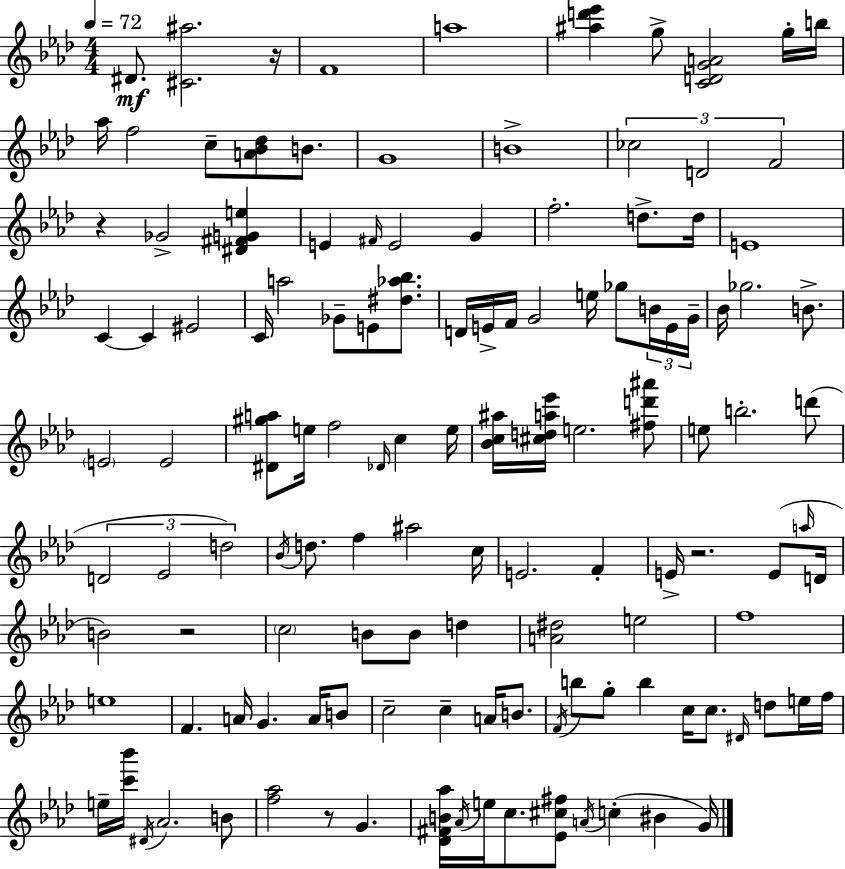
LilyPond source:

{
  \clef treble
  \numericTimeSignature
  \time 4/4
  \key f \minor
  \tempo 4 = 72
  dis'8.\mf <cis' ais''>2. r16 | f'1 | a''1 | <ais'' d''' ees'''>4 g''8-> <c' d' g' a'>2 g''16-. b''16 | \break aes''16 f''2 c''8-- <a' bes' des''>8 b'8. | g'1 | b'1-> | \tuplet 3/2 { ces''2 d'2 f'2 } | \break r4 ges'2-> <dis' fis' g' e''>4 | e'4 \grace { fis'16 } e'2 g'4 | f''2.-. d''8.-> d''16 | e'1 | \break c'4~ c'4 eis'2 | c'16 a''2 ges'8-- e'8 <dis'' aes'' bes''>8. | d'16 e'16-> f'16 g'2 e''16 ges''8 \tuplet 3/2 { b'16 e'16 g'16-- } | bes'16 ges''2. b'8.-> | \break \parenthesize e'2 e'2 | <dis' gis'' a''>8 e''16 f''2 \grace { des'16 } c''4 e''16 | <bes' c'' ais''>16 <cis'' d'' a'' ees'''>16 e''2. <fis'' d''' ais'''>8 | e''8 b''2.-. d'''8( | \break \tuplet 3/2 { d'2 ees'2 d''2) } | \acciaccatura { bes'16 } d''8. f''4 ais''2 c''16 | e'2. f'4-. | e'16-> r2. e'8( \grace { a''16 } d'16 | \break b'2) r2 | \parenthesize c''2 b'8 b'8 d''4 | <a' dis''>2 e''2 | f''1 | \break e''1 | f'4. a'16 g'4. a'16 b'8 | c''2-- c''4-- a'16 b'8. | \acciaccatura { f'16 } b''8 g''8-. b''4 c''16 c''8. \grace { dis'16 } d''8 e''16 f''16 | \break e''16-- <c''' bes'''>16 \acciaccatura { dis'16 } aes'2. b'8 | <f'' aes''>2 r8 g'4. | <des' fis' b' aes''>16 \acciaccatura { aes'16 } e''16 c''8. <ees' cis'' fis''>8 \acciaccatura { a'16 }( c''4-. bis'4 g'16) | \bar "|."
}